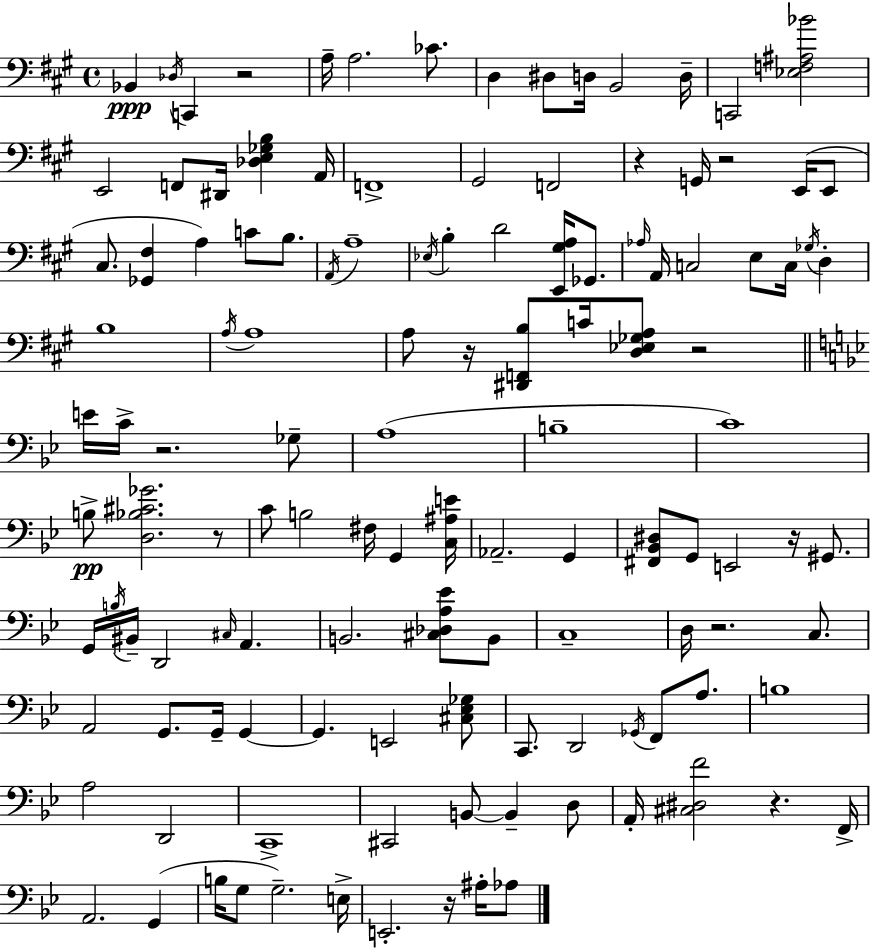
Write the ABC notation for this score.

X:1
T:
M:C
L:1/8
K:A clef=bass
!ppp!_B,,2 {/_D,/2} =C,,2 z4 | !tenuto!A,/2 A,6 _C3/2 | D,2 ^D, =D,/2 B,,4 !tenuto!=D,/2 | =C,,4 [_E,=F,^A,_B]4 |
E,,4 =F,, ^D,,/2 [_D,E,_G,B,]2 A,,/2 | !accent!=F,,8 | G,,4 =F,,4 | z2 =G,,/2 z4 (E,,/2 E,, |
C,3/2 [_G,,F,]2 A,2) =C B,3/2 | {/A,,/2} !tenuto!A,8 | {/_E,/2} .B,2 D4 [=E,,G,A,]/2 _G,,3/2 | {_A,/2} =A,,/2 =C,4 E, =C,/2 {/_G,/2} .D,2 |
B,8 | {/A,/2} A,8 | A, z/2 [^D,,=F,,B,] =C/2 [=D,_E,_G,A,] z4 ||
K:Bb clef=bass
=E/2 !accent!C/2 z6 !tenuto!_G, | (A,8 | !tenuto!=B,8 | C8) |
!pp!!accent!=B, [D,_B,^C_G]6 z | C =B,4 ^F,/2 G,,2 [C,^A,=E]/2 | !tenuto!_A,,6 G,,2 | [^F,,B,,^D,] G,, =E,,4 z/2 ^G,,3/2 |
G,,/2 {/=B,/2} !tenuto!^B,,/2 D,,4 {^C,/2} A,,3 | =B,,6 [^C,_D,A,E] =B,, | !tenuto!C,8 | D,/2 z6 C,3/2 |
A,,4 G,,3/2 !tenuto!G,,/2 G,,2- | G,,3 =E,,4 [^C,_E,_G,] | C,,3/2 D,,4 {/_G,,/2} F,, A,3/2 | =B,8 |
A,4 D,,4 | !accent!C,,8 | ^C,,4 =B,,- !tenuto!=B,,2 D, | .A,,/2 [^C,^D,F]4 z3 !accent!F,,/2 |
A,,6 (G,,2 | =B,/2 G, !tenuto!G,6) !accent!=E,/2 | .=E,,6 z/2 .^A,/2 _A, |]